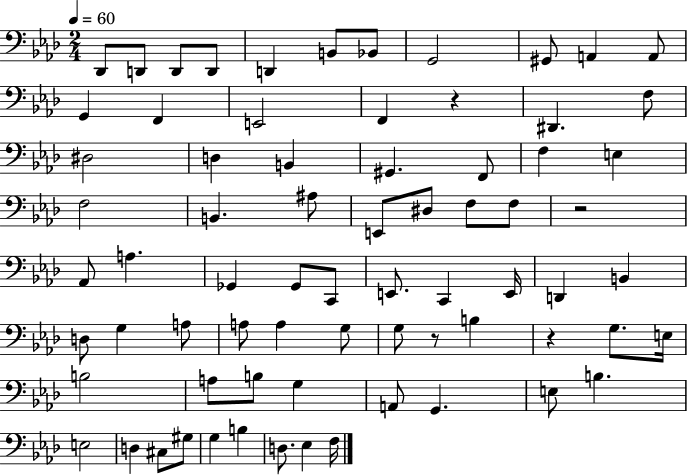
X:1
T:
M:2/4
L:1/8
Q:1/4=60
K:Ab clef=bass
D,, =D,, =D,, =D,, | =D,,2 =B,, _B,, | G,,4 | ^G,, =A,,2 =A,, |
G,,2 F,,2 | =E,,4 | F,,2 z2 | ^D,,3 F, |
^D,4 | =D,2 =B,,2 | ^G,,3 F,, | F,2 =E,2 |
F,4 | =B,,3 ^A, | =E,, ^D, F, F, | z4 |
A,, =A,3 | _G,,2 _G,, C,, | =E,,3/2 C,,2 =E,,/2 | =D,,2 =B,,2 |
=D, G,2 =A, | =A, =A,2 G, | G, z =B,2 | z2 G,3/2 =E,/2 |
=B,4 | =A, =B, G,2 | =A,, G,,3 | =E, =B,3 |
=E,4 | =D,2 ^C, ^G, | G,2 =B,2 | =D,3/2 E,2 F,/2 |]